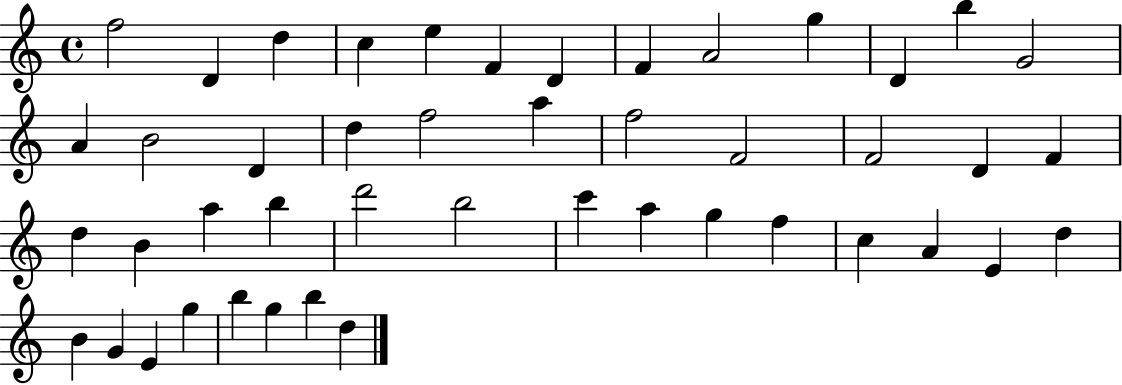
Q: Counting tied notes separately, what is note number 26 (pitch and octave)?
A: B4